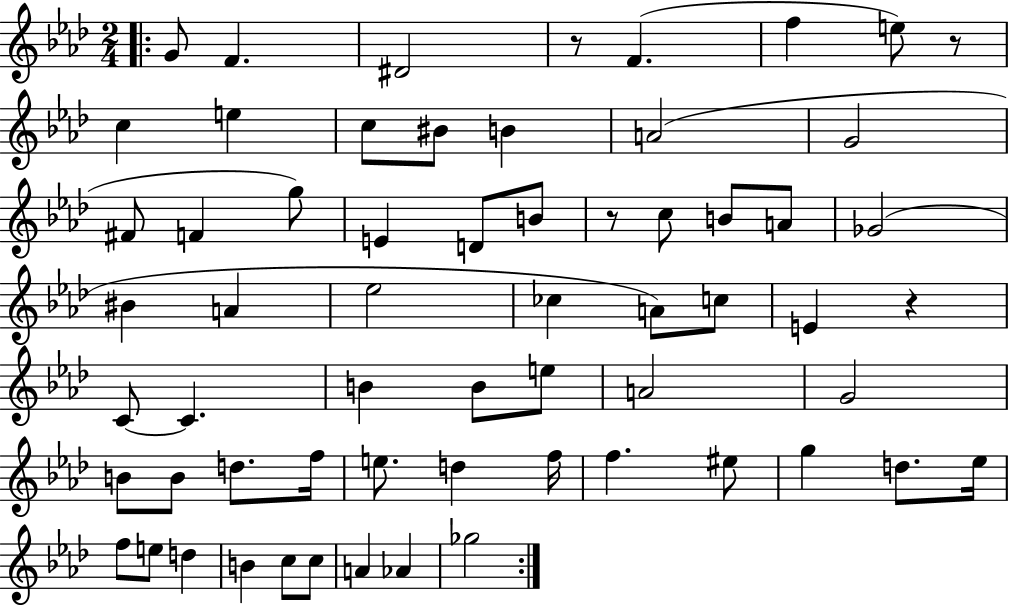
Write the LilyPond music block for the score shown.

{
  \clef treble
  \numericTimeSignature
  \time 2/4
  \key aes \major
  \repeat volta 2 { \bar ".|:" g'8 f'4. | dis'2 | r8 f'4.( | f''4 e''8) r8 | \break c''4 e''4 | c''8 bis'8 b'4 | a'2( | g'2 | \break fis'8 f'4 g''8) | e'4 d'8 b'8 | r8 c''8 b'8 a'8 | ges'2( | \break bis'4 a'4 | ees''2 | ces''4 a'8) c''8 | e'4 r4 | \break c'8~ c'4. | b'4 b'8 e''8 | a'2 | g'2 | \break b'8 b'8 d''8. f''16 | e''8. d''4 f''16 | f''4. eis''8 | g''4 d''8. ees''16 | \break f''8 e''8 d''4 | b'4 c''8 c''8 | a'4 aes'4 | ges''2 | \break }
}